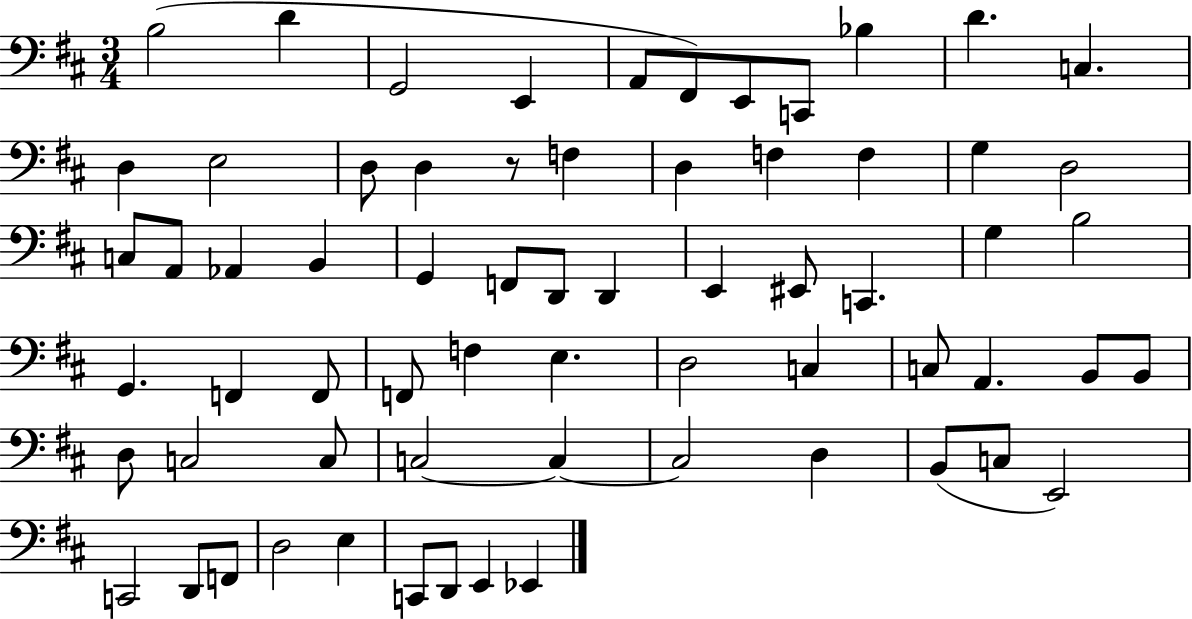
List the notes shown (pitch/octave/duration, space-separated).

B3/h D4/q G2/h E2/q A2/e F#2/e E2/e C2/e Bb3/q D4/q. C3/q. D3/q E3/h D3/e D3/q R/e F3/q D3/q F3/q F3/q G3/q D3/h C3/e A2/e Ab2/q B2/q G2/q F2/e D2/e D2/q E2/q E#2/e C2/q. G3/q B3/h G2/q. F2/q F2/e F2/e F3/q E3/q. D3/h C3/q C3/e A2/q. B2/e B2/e D3/e C3/h C3/e C3/h C3/q C3/h D3/q B2/e C3/e E2/h C2/h D2/e F2/e D3/h E3/q C2/e D2/e E2/q Eb2/q